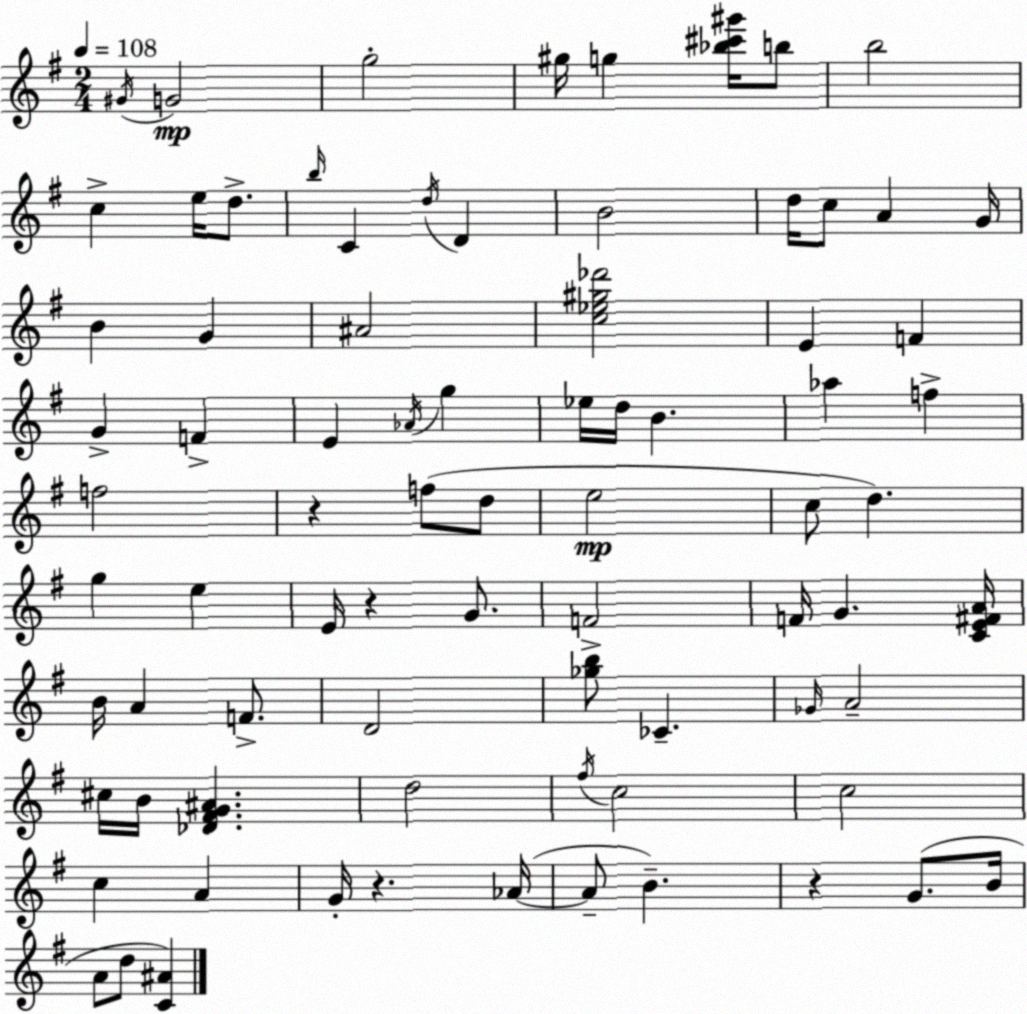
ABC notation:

X:1
T:
M:2/4
L:1/8
Q:1/4=108
K:G
{/^G/2} !mp!=G4 | .g4 | ^g/2 =g2 [_b^c'^g']/2 =b | b4 |
!accent!c2 e/2 !accent!d3/2 | {b/2} C2 {/d/2} D2 | B4 | d/2 c A2 G/2 |
B2 G2 | ^A4 | [c_e^g_d']4 | E2 =F2 |
!accent!G2 !accent!=F2 | E2 {/_A/2} g2 | _e/2 d/2 B3 | _a2 !accent!=f2 |
=f4 | z2 (=f d | !mp!e4 | c d3) |
g2 e2 | E/2 z2 G3/2 | !accent!=F4 | =F/2 G3 [CE^FA]/2 |
B/2 A2 !accent!=F3/2 | D4 | [_gb] !tenuto!_C3 | {_G/2} !tenuto!A4 |
^c/2 B/2 [_DFG^A]3 | d4 | {/f/2} c4 | c4 |
c2 A2 | .G/2 z3 (_A/2- | !tenuto!_A !tenuto!B3) | z2 (G3/2 B/2 |
A d [C^A]2) |]